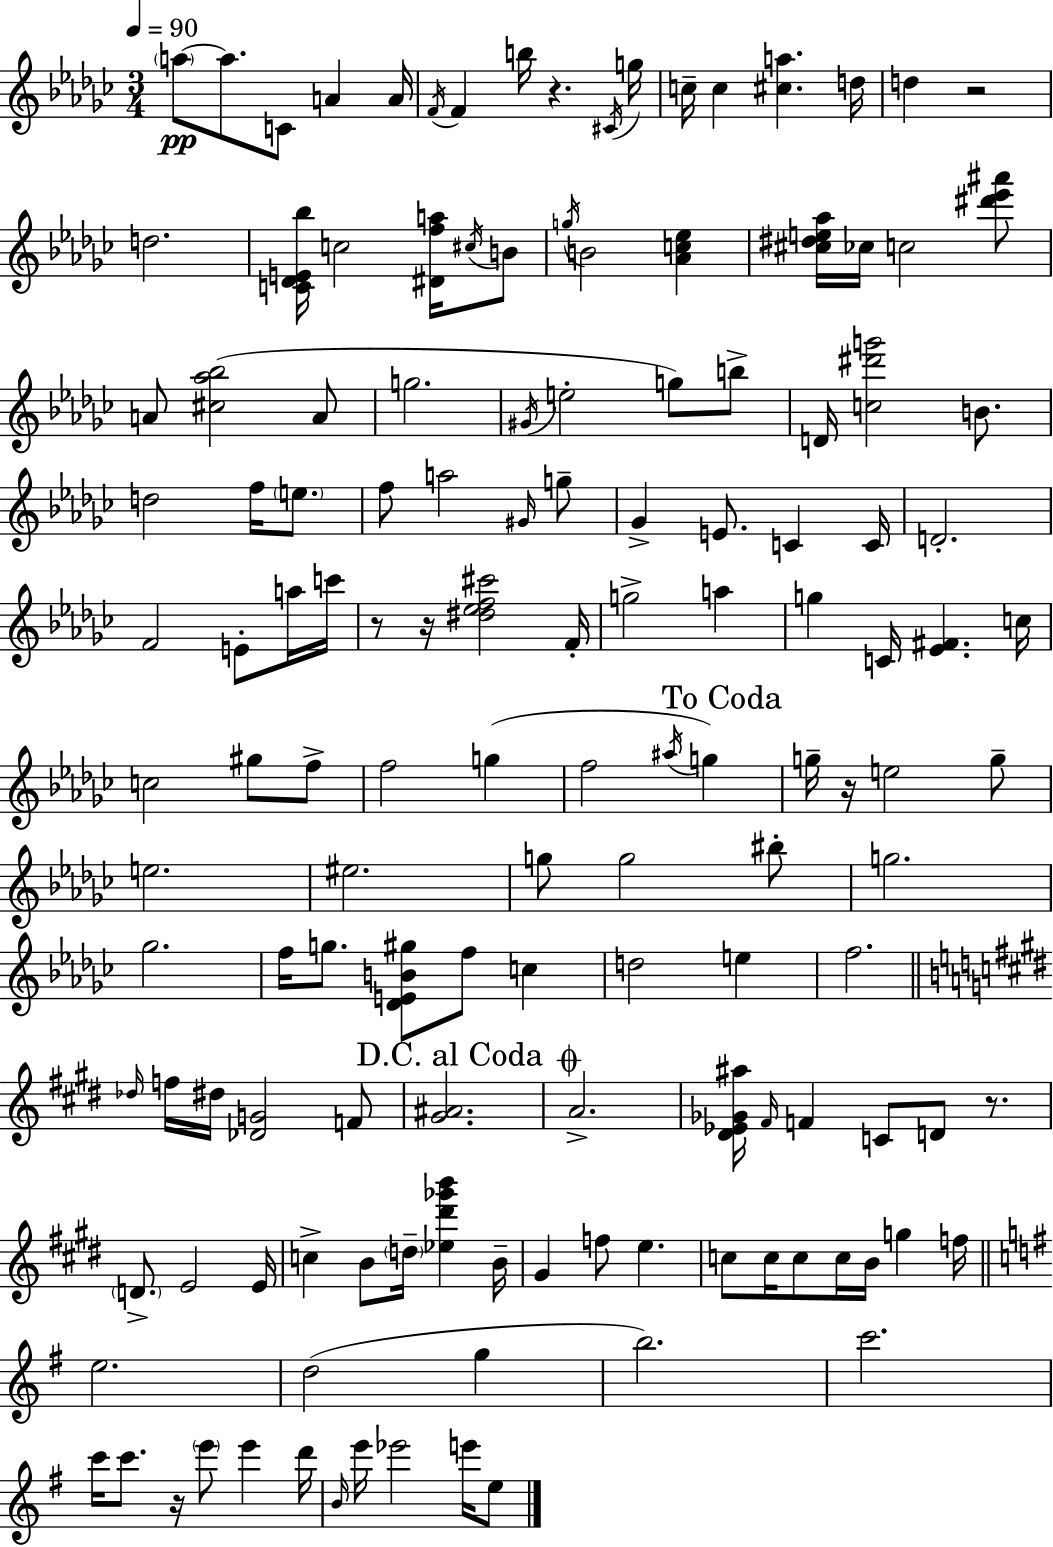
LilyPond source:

{
  \clef treble
  \numericTimeSignature
  \time 3/4
  \key ees \minor
  \tempo 4 = 90
  \parenthesize a''8~\pp a''8. c'8 a'4 a'16 | \acciaccatura { f'16 } f'4 b''16 r4. \acciaccatura { cis'16 } g''16 | c''16-- c''4 <cis'' a''>4. d''16 | d''4 r2 | \break d''2. | <c' des' e' bes''>16 c''2 <dis' f'' a''>16 \acciaccatura { cis''16 } b'8 | \acciaccatura { g''16 } b'2 <aes' c'' ees''>4 | <cis'' dis'' e'' aes''>16 ces''16 c''2 <dis''' ees''' ais'''>8 | \break a'8 <cis'' aes'' bes''>2( a'8 | g''2. | \acciaccatura { gis'16 } e''2-. g''8) b''8-> | d'16 <c'' dis''' g'''>2 b'8. | \break d''2 f''16 \parenthesize e''8. | f''8 a''2 \grace { gis'16 } g''8-- | ges'4-> e'8. c'4 c'16 | d'2.-. | \break f'2 e'8-. a''16 c'''16 | r8 r16 <dis'' ees'' f'' cis'''>2 f'16-. | g''2-> a''4 | g''4 c'16 <ees' fis'>4. c''16 | \break c''2 gis''8 f''8-> | f''2 g''4( | f''2 \acciaccatura { ais''16 }) g''4 | \once \override Score.RehearsalMark.break-visibility = #begin-of-line-invisible \once \override Score.RehearsalMark.self-alignment-X = #RIGHT \mark "To Coda" g''16-- r16 e''2 g''8-- | \break e''2. | eis''2. | g''8 g''2 bis''8-. | g''2. | \break ges''2. | f''16 g''8. <des' e' b' gis''>8 f''8 c''4 | d''2 e''4 | f''2. | \break \bar "||" \break \key e \major \grace { des''16 } f''16 dis''16 <des' g'>2 f'8 | <gis' ais'>2. | \once \override Score.RehearsalMark.break-visibility = #begin-of-line-invisible \once \override Score.RehearsalMark.self-alignment-X = #RIGHT \mark "D.C. al Coda" <>^\markup { \musicglyph "scripts.coda" } a'2.-> | <dis' ees' ges' ais''>16 \grace { fis'16 } f'4 c'8 d'8 r8. | \break \parenthesize d'8.-> e'2 e'16 | c''4-> b'8 \parenthesize d''16-- <ees'' dis''' ges''' b'''>4 b'16-- | gis'4 f''8 e''4. | c''8 c''16 c''8 c''16 b'16 g''4 f''16 | \break \bar "||" \break \key g \major e''2. | d''2( g''4 | b''2.) | c'''2. | \break c'''16 c'''8. r16 \parenthesize e'''8 e'''4 d'''16 | \grace { b'16 } e'''16 ees'''2 e'''16 e''8 | \bar "|."
}